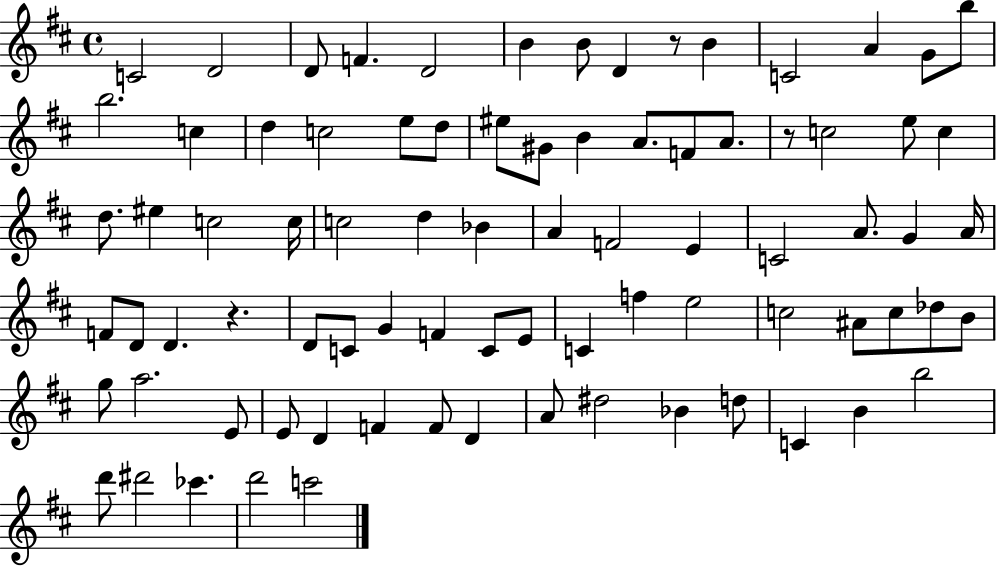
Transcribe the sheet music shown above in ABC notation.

X:1
T:
M:C
L:1/8
K:D
=C4 D4 | D =F3 D4 | B2 B D2 z B2 | =C4 A2 G b |
b6 =c2 | d2 =c4 e d | ^e ^G B2 A3/2 =F A3/2 | z =c4 e =c2 |
d3/2 ^e2 =c4 =c/2 | =c4 d2 _B2 | A2 =F4 E2 | =C4 A3/2 G2 A/2 |
=F D D3 z3 | D =C G2 =F2 =C E | =C2 =f2 e4 | =c4 ^A =c _d B |
g a6 E | E D2 =F2 =F D2 | A ^d4 _B2 =d | =C2 B2 b4 |
d' ^d'4 _c'3 | d'4 =c'4 |]